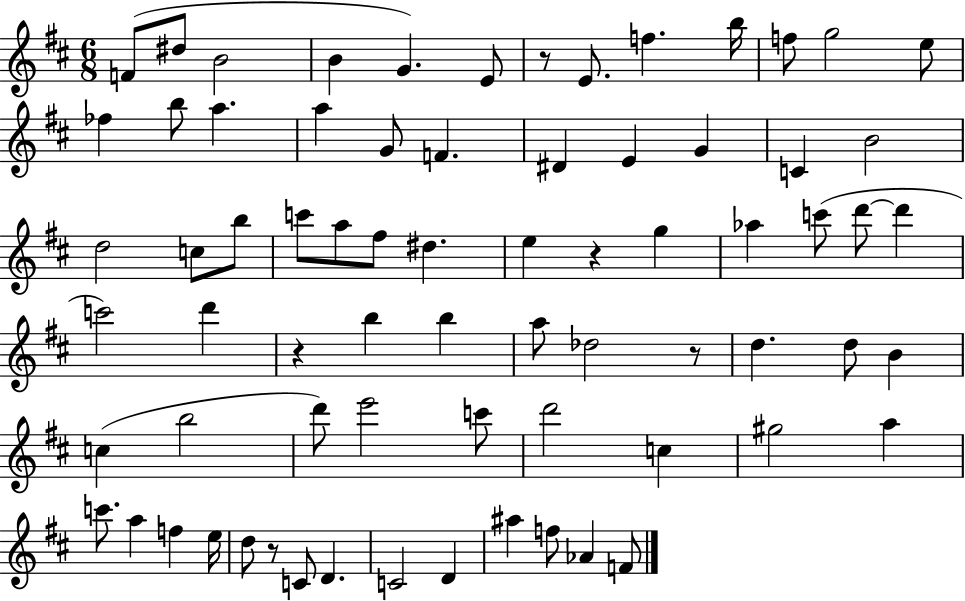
{
  \clef treble
  \numericTimeSignature
  \time 6/8
  \key d \major
  f'8( dis''8 b'2 | b'4 g'4.) e'8 | r8 e'8. f''4. b''16 | f''8 g''2 e''8 | \break fes''4 b''8 a''4. | a''4 g'8 f'4. | dis'4 e'4 g'4 | c'4 b'2 | \break d''2 c''8 b''8 | c'''8 a''8 fis''8 dis''4. | e''4 r4 g''4 | aes''4 c'''8( d'''8~ d'''4 | \break c'''2) d'''4 | r4 b''4 b''4 | a''8 des''2 r8 | d''4. d''8 b'4 | \break c''4( b''2 | d'''8) e'''2 c'''8 | d'''2 c''4 | gis''2 a''4 | \break c'''8. a''4 f''4 e''16 | d''8 r8 c'8 d'4. | c'2 d'4 | ais''4 f''8 aes'4 f'8 | \break \bar "|."
}